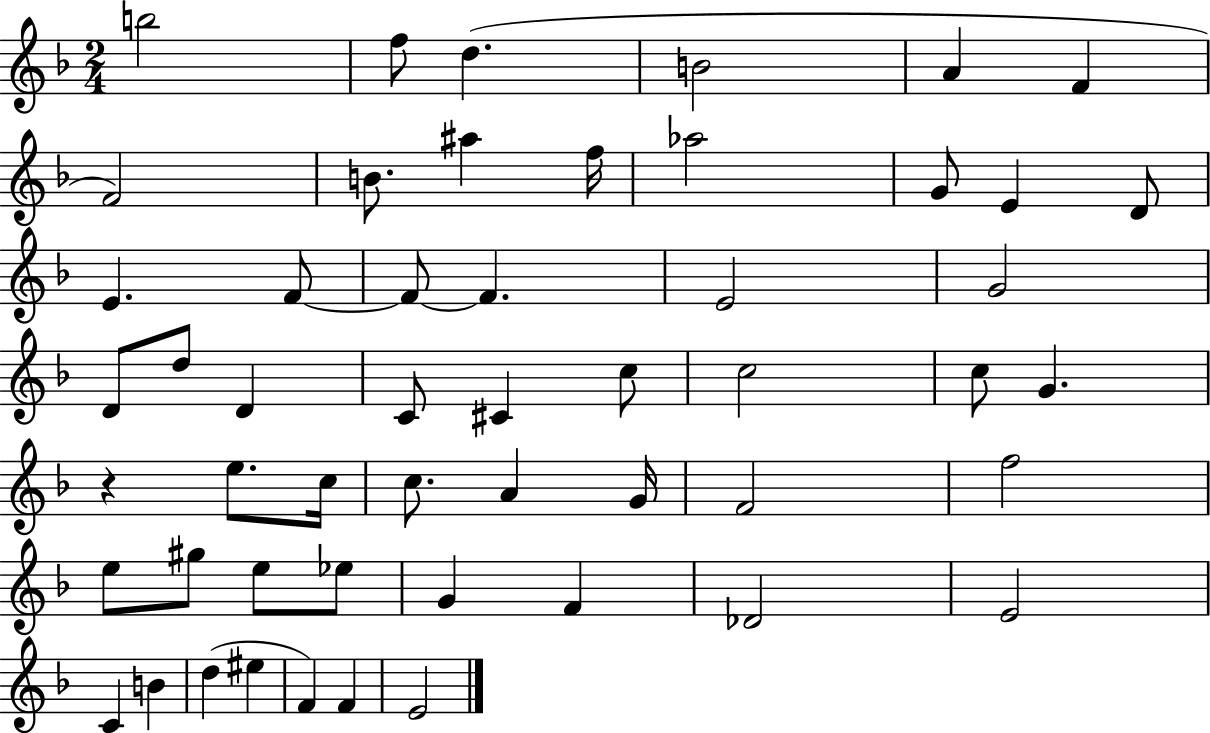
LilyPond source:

{
  \clef treble
  \numericTimeSignature
  \time 2/4
  \key f \major
  b''2 | f''8 d''4.( | b'2 | a'4 f'4 | \break f'2) | b'8. ais''4 f''16 | aes''2 | g'8 e'4 d'8 | \break e'4. f'8~ | f'8~ f'4. | e'2 | g'2 | \break d'8 d''8 d'4 | c'8 cis'4 c''8 | c''2 | c''8 g'4. | \break r4 e''8. c''16 | c''8. a'4 g'16 | f'2 | f''2 | \break e''8 gis''8 e''8 ees''8 | g'4 f'4 | des'2 | e'2 | \break c'4 b'4 | d''4( eis''4 | f'4) f'4 | e'2 | \break \bar "|."
}